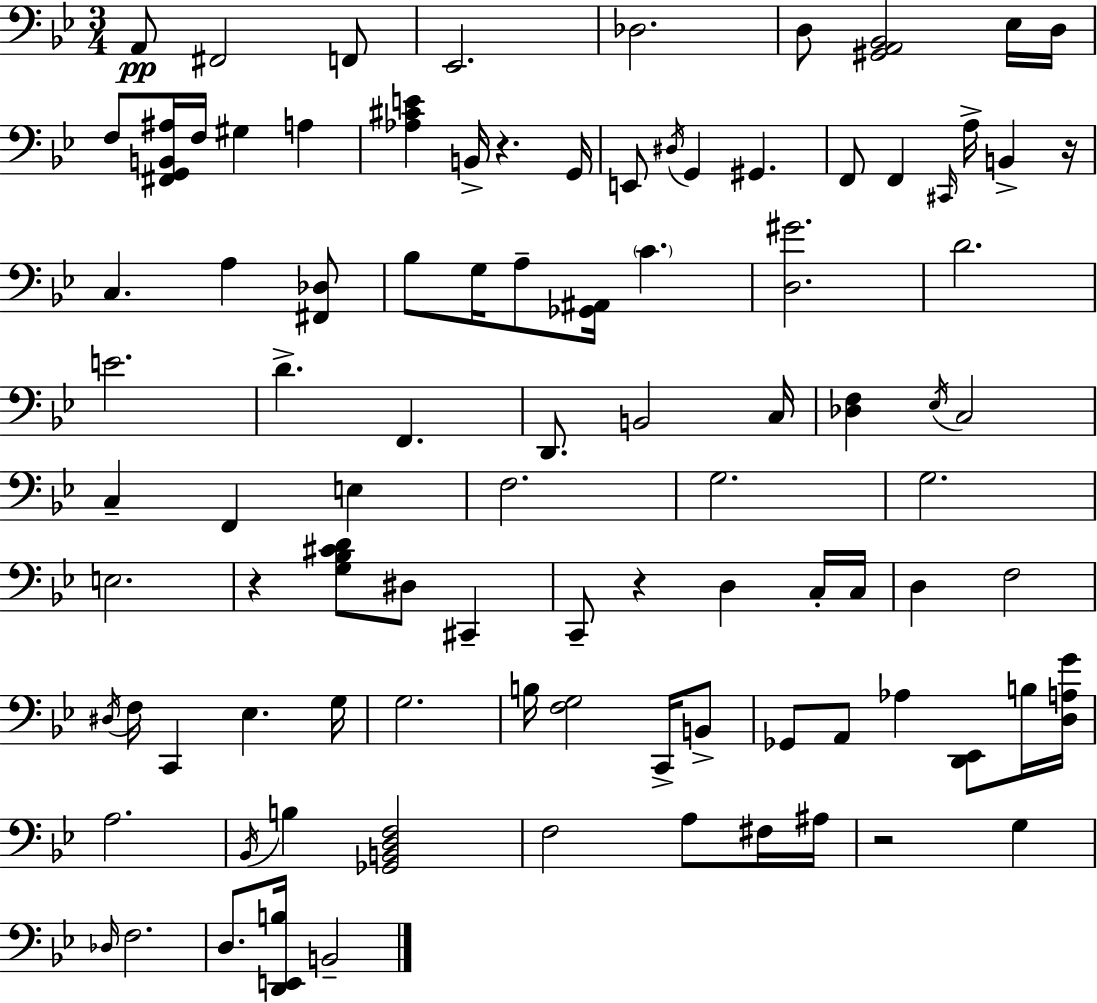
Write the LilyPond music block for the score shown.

{
  \clef bass
  \numericTimeSignature
  \time 3/4
  \key g \minor
  a,8\pp fis,2 f,8 | ees,2. | des2. | d8 <gis, a, bes,>2 ees16 d16 | \break f8 <fis, g, b, ais>16 f16 gis4 a4 | <aes cis' e'>4 b,16-> r4. g,16 | e,8 \acciaccatura { dis16 } g,4 gis,4. | f,8 f,4 \grace { cis,16 } a16-> b,4-> r16 | \break c4. a4 <fis, des>8 | bes8 g16 a8-- <ges, ais,>16 \parenthesize c'4. | <d gis'>2. | d'2. | \break e'2. | d'4.-> f,4. | d,8. b,2 c16 | <des f>4 \acciaccatura { ees16 } c2 | \break c4-- f,4 e4 | f2. | g2. | g2. | \break e2. | r4 <g bes cis' d'>8 dis8 cis,4-- | c,8-- r4 d4 c16-. c16 | d4 f2 | \break \acciaccatura { dis16 } f16 c,4 ees4. g16 | g2. | b16 <f g>2 c,16-> b,8-> | ges,8 a,8 aes4 <d, ees,>8 b16 <d a g'>16 | \break a2. | \acciaccatura { bes,16 } b4 <ges, b, d f>2 | f2 a8 fis16 ais16 | r2 g4 | \break \grace { des16 } f2. | d8. <d, e, b>16 b,2-- | \bar "|."
}